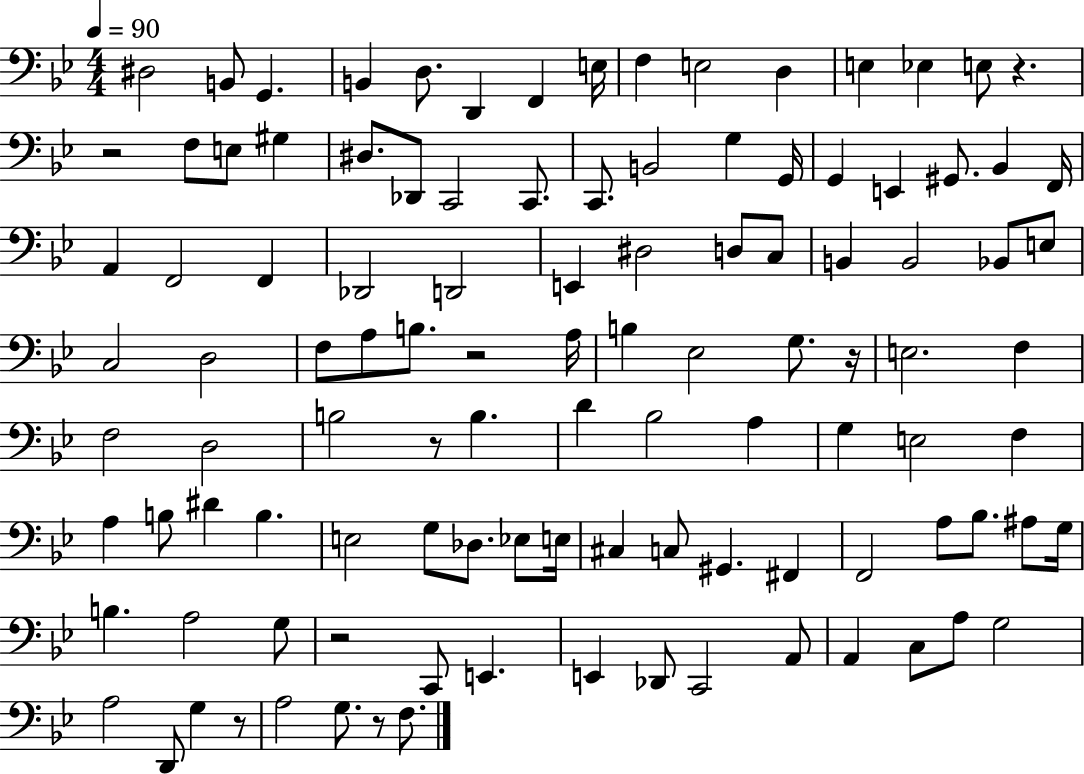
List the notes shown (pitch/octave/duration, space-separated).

D#3/h B2/e G2/q. B2/q D3/e. D2/q F2/q E3/s F3/q E3/h D3/q E3/q Eb3/q E3/e R/q. R/h F3/e E3/e G#3/q D#3/e. Db2/e C2/h C2/e. C2/e. B2/h G3/q G2/s G2/q E2/q G#2/e. Bb2/q F2/s A2/q F2/h F2/q Db2/h D2/h E2/q D#3/h D3/e C3/e B2/q B2/h Bb2/e E3/e C3/h D3/h F3/e A3/e B3/e. R/h A3/s B3/q Eb3/h G3/e. R/s E3/h. F3/q F3/h D3/h B3/h R/e B3/q. D4/q Bb3/h A3/q G3/q E3/h F3/q A3/q B3/e D#4/q B3/q. E3/h G3/e Db3/e. Eb3/e E3/s C#3/q C3/e G#2/q. F#2/q F2/h A3/e Bb3/e. A#3/e G3/s B3/q. A3/h G3/e R/h C2/e E2/q. E2/q Db2/e C2/h A2/e A2/q C3/e A3/e G3/h A3/h D2/e G3/q R/e A3/h G3/e. R/e F3/e.